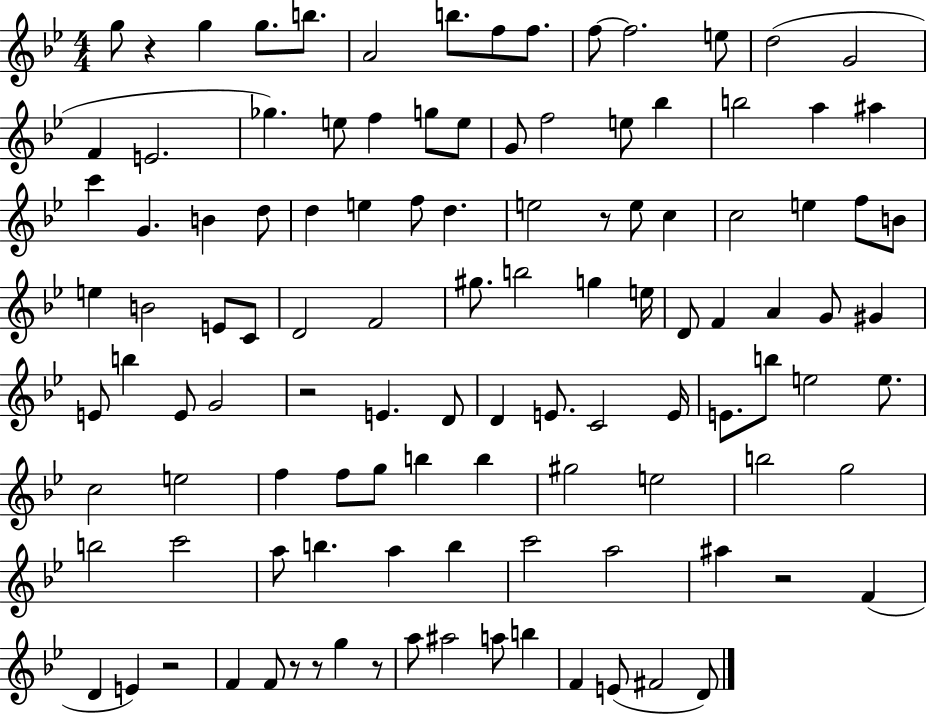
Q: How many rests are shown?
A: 8